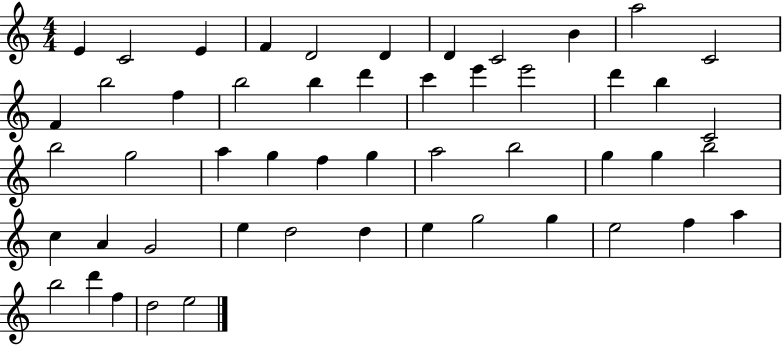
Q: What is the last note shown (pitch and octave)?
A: E5